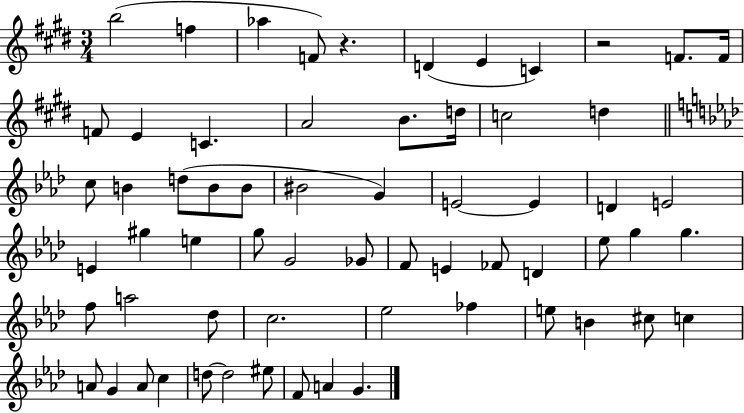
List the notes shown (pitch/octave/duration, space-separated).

B5/h F5/q Ab5/q F4/e R/q. D4/q E4/q C4/q R/h F4/e. F4/s F4/e E4/q C4/q. A4/h B4/e. D5/s C5/h D5/q C5/e B4/q D5/e B4/e B4/e B#4/h G4/q E4/h E4/q D4/q E4/h E4/q G#5/q E5/q G5/e G4/h Gb4/e F4/e E4/q Fb4/e D4/q Eb5/e G5/q G5/q. F5/e A5/h Db5/e C5/h. Eb5/h Fb5/q E5/e B4/q C#5/e C5/q A4/e G4/q A4/e C5/q D5/e D5/h E#5/e F4/e A4/q G4/q.